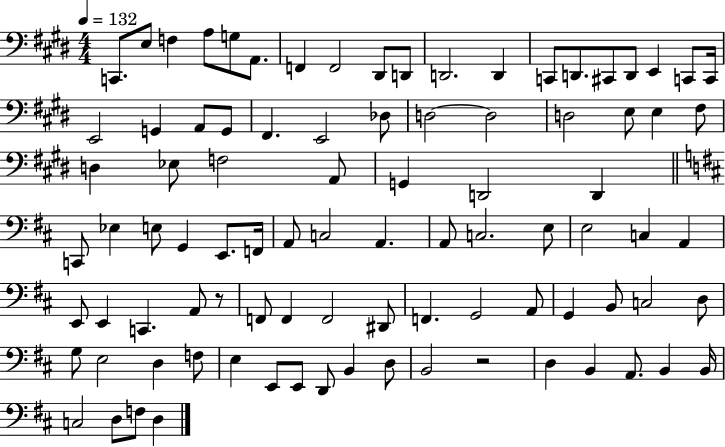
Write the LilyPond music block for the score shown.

{
  \clef bass
  \numericTimeSignature
  \time 4/4
  \key e \major
  \tempo 4 = 132
  c,8. e8 f4 a8 g8 a,8. | f,4 f,2 dis,8 d,8 | d,2. d,4 | c,8 d,8. cis,8 d,8 e,4 c,8 c,16 | \break e,2 g,4 a,8 g,8 | fis,4. e,2 des8 | d2~ d2 | d2 e8 e4 fis8 | \break d4 ees8 f2 a,8 | g,4 d,2 d,4 | \bar "||" \break \key d \major c,8 ees4 e8 g,4 e,8. f,16 | a,8 c2 a,4. | a,8 c2. e8 | e2 c4 a,4 | \break e,8 e,4 c,4. a,8 r8 | f,8 f,4 f,2 dis,8 | f,4. g,2 a,8 | g,4 b,8 c2 d8 | \break g8 e2 d4 f8 | e4 e,8 e,8 d,8 b,4 d8 | b,2 r2 | d4 b,4 a,8. b,4 b,16 | \break c2 d8 f8 d4 | \bar "|."
}